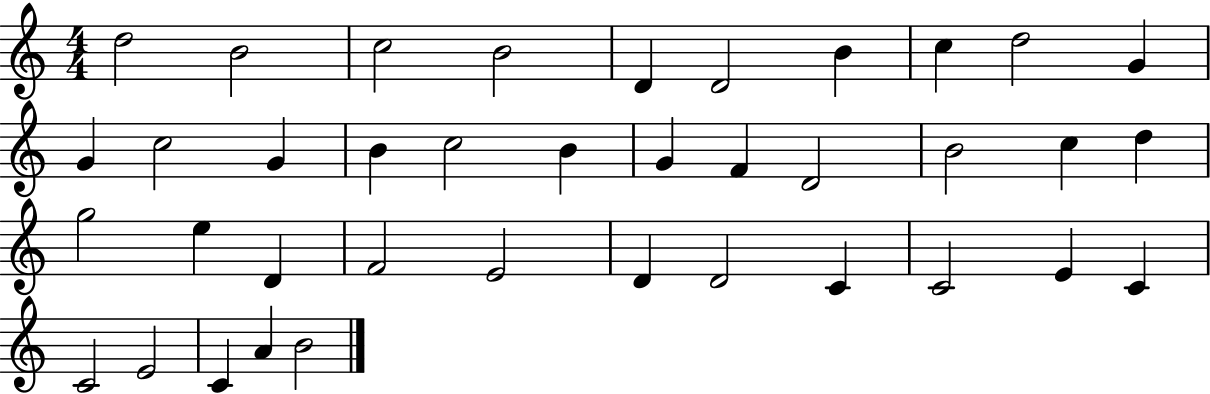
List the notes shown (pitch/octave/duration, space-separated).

D5/h B4/h C5/h B4/h D4/q D4/h B4/q C5/q D5/h G4/q G4/q C5/h G4/q B4/q C5/h B4/q G4/q F4/q D4/h B4/h C5/q D5/q G5/h E5/q D4/q F4/h E4/h D4/q D4/h C4/q C4/h E4/q C4/q C4/h E4/h C4/q A4/q B4/h